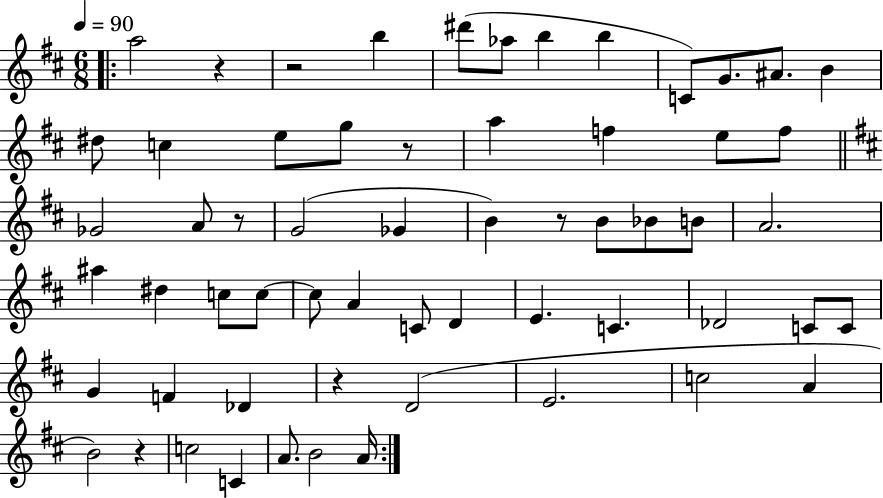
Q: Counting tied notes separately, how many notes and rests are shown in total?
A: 60